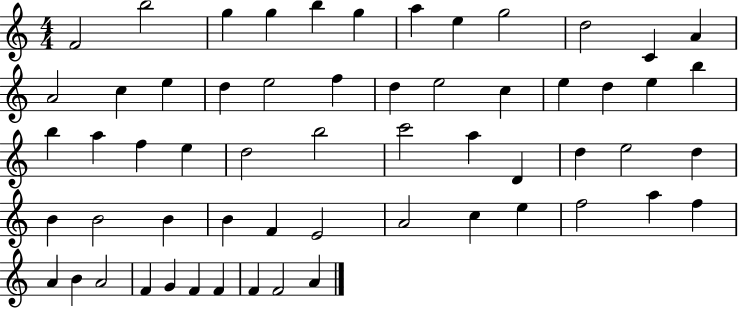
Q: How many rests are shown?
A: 0